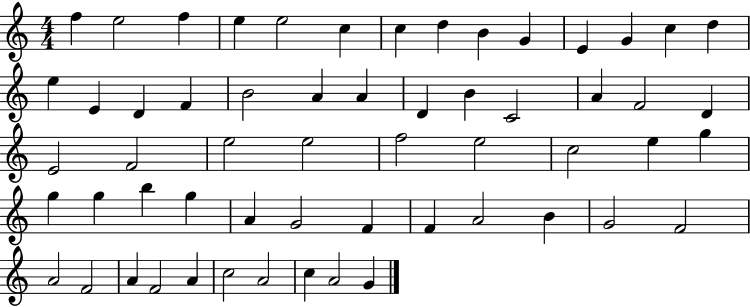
X:1
T:
M:4/4
L:1/8
K:C
f2 e4 f2 | e2 e4 c2 | c2 d2 B2 G2 | E2 G2 c2 d2 |
e2 E2 D2 F2 | B4 A2 A2 | D2 B2 C4 | A2 F4 D2 |
E4 F4 | e4 e4 | f4 e4 | c4 e2 g2 |
g2 g2 b2 g2 | A2 G4 F2 | F2 A4 B2 | G4 F4 |
A4 F4 | A2 F4 A2 | c4 A4 | c2 A4 G2 |]